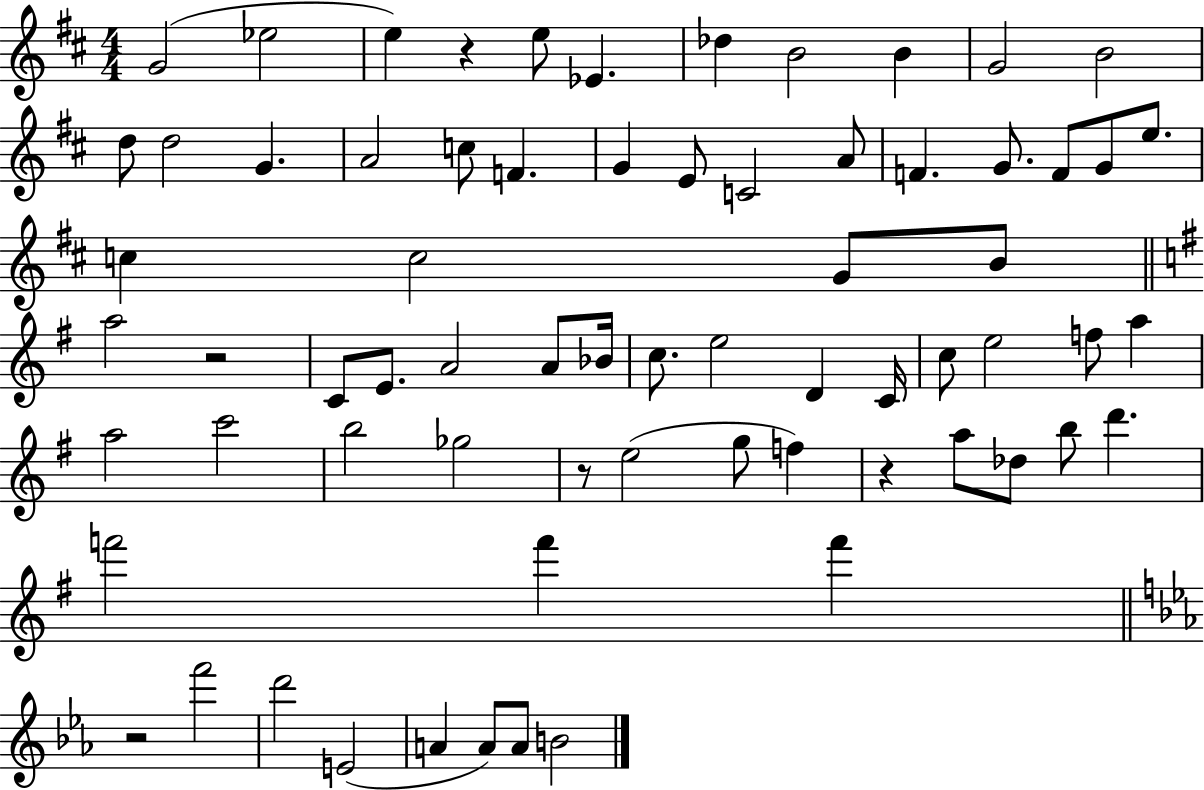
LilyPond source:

{
  \clef treble
  \numericTimeSignature
  \time 4/4
  \key d \major
  g'2( ees''2 | e''4) r4 e''8 ees'4. | des''4 b'2 b'4 | g'2 b'2 | \break d''8 d''2 g'4. | a'2 c''8 f'4. | g'4 e'8 c'2 a'8 | f'4. g'8. f'8 g'8 e''8. | \break c''4 c''2 g'8 b'8 | \bar "||" \break \key e \minor a''2 r2 | c'8 e'8. a'2 a'8 bes'16 | c''8. e''2 d'4 c'16 | c''8 e''2 f''8 a''4 | \break a''2 c'''2 | b''2 ges''2 | r8 e''2( g''8 f''4) | r4 a''8 des''8 b''8 d'''4. | \break f'''2 f'''4 f'''4 | \bar "||" \break \key ees \major r2 f'''2 | d'''2 e'2( | a'4 a'8) a'8 b'2 | \bar "|."
}